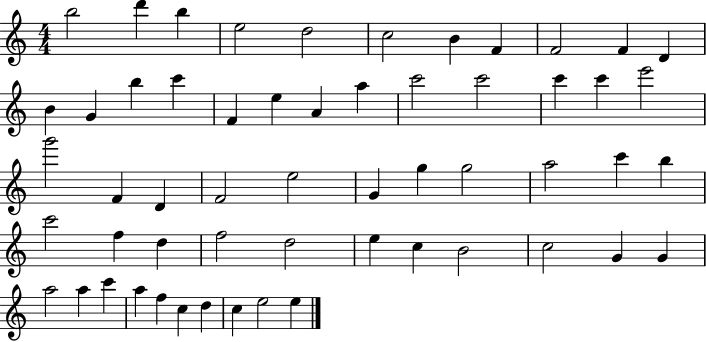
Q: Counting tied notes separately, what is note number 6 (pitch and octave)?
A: C5